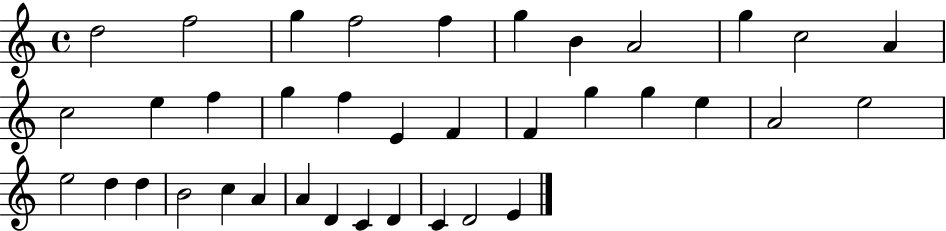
D5/h F5/h G5/q F5/h F5/q G5/q B4/q A4/h G5/q C5/h A4/q C5/h E5/q F5/q G5/q F5/q E4/q F4/q F4/q G5/q G5/q E5/q A4/h E5/h E5/h D5/q D5/q B4/h C5/q A4/q A4/q D4/q C4/q D4/q C4/q D4/h E4/q